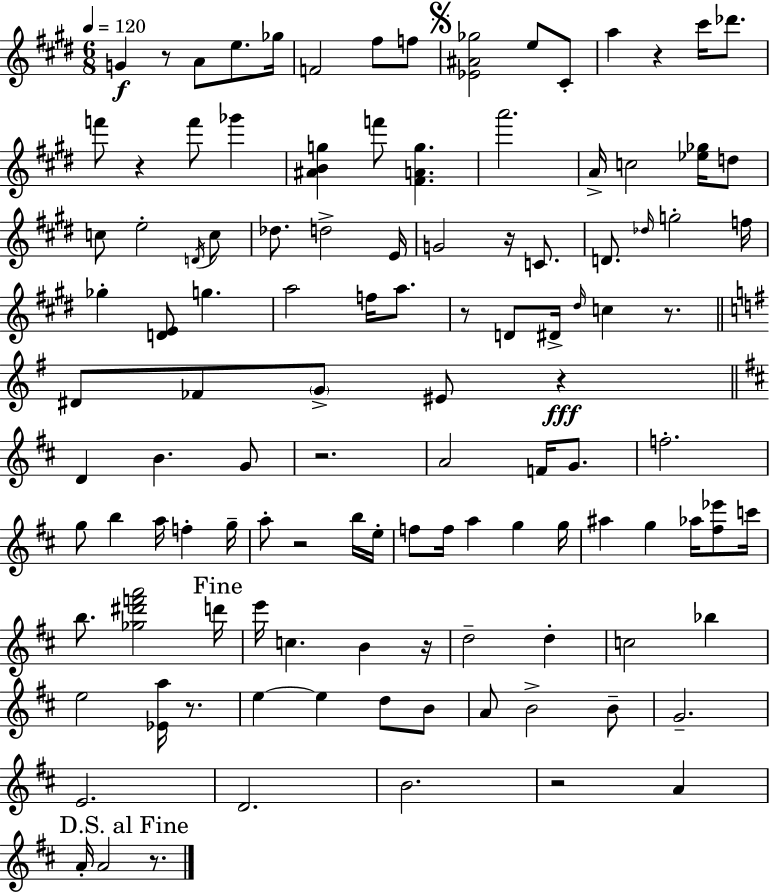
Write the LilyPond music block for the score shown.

{
  \clef treble
  \numericTimeSignature
  \time 6/8
  \key e \major
  \tempo 4 = 120
  g'4\f r8 a'8 e''8. ges''16 | f'2 fis''8 f''8 | \mark \markup { \musicglyph "scripts.segno" } <ees' ais' ges''>2 e''8 cis'8-. | a''4 r4 cis'''16 des'''8. | \break f'''8 r4 f'''8 ges'''4 | <ais' b' g''>4 f'''8 <fis' a' g''>4. | a'''2. | a'16-> c''2 <ees'' ges''>16 d''8 | \break c''8 e''2-. \acciaccatura { d'16 } c''8 | des''8. d''2-> e'16 | g'2 r16 c'8. | d'8. \grace { des''16 } g''2-. f''16 | \break ges''4-. <d' e'>8 g''4. | a''2 f''16 a''8. | r8 d'8 dis'16-> \grace { dis''16 } c''4 r8. | \bar "||" \break \key e \minor dis'8 fes'8 \parenthesize g'8-> eis'8 r4\fff | \bar "||" \break \key d \major d'4 b'4. g'8 | r2. | a'2 f'16 g'8. | f''2.-. | \break g''8 b''4 a''16 f''4-. g''16-- | a''8-. r2 b''16 e''16-. | f''8 f''16 a''4 g''4 g''16 | ais''4 g''4 aes''16 <fis'' ees'''>8 c'''16 | \break b''8. <ges'' dis''' f''' a'''>2 d'''16 | \once \override Score.RehearsalMark.break-visibility = #begin-of-line-invisible \once \override Score.RehearsalMark.self-alignment-X = #RIGHT \mark "Fine" e'''16 c''4. b'4 r16 | d''2-- d''4-. | c''2 bes''4 | \break e''2 <ees' a''>16 r8. | e''4~ e''4 d''8 b'8 | a'8 b'2-> b'8-- | g'2.-- | \break e'2. | d'2. | b'2. | r2 a'4 | \break a'16-. a'2 r8. | \once \override Score.RehearsalMark.break-visibility = #begin-of-line-invisible \once \override Score.RehearsalMark.self-alignment-X = #RIGHT \mark "D.S. al Fine" \bar "|."
}